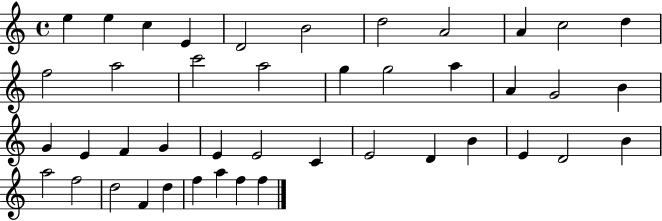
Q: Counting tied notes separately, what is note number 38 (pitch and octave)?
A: F4